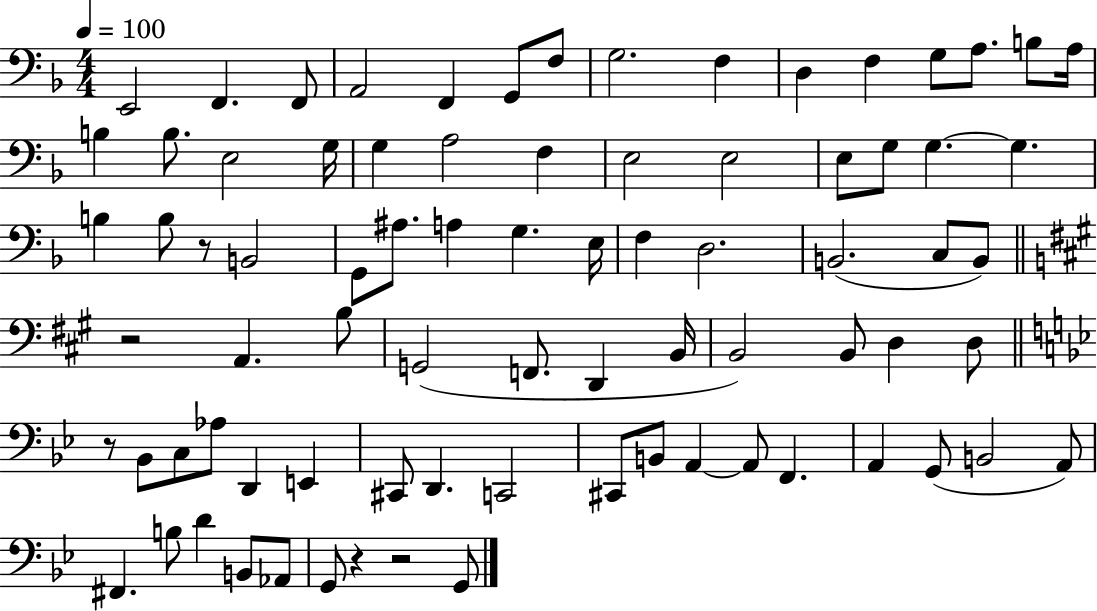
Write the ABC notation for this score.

X:1
T:
M:4/4
L:1/8
Q:1/4=100
K:F clef=bass
E,,4 F,,3 F,, | A,,4 F,,2 G,, F, | G,6 F,2 | D,2 F,2 G, A,3/2 =B, A,/2 |
=B,2 =B,3/2 E,4 G,/2 | G,2 A,4 F,2 | E,4 E,4 | E, G, G,3- G,3 |
=B,2 =B, z =B,,4 | G,, ^A,3/2 =A,2 G,3 E,/2 | F,2 D,6 | (=B,,6 C, =B,,) ||
K:A clef=bass
z4 A,,3 B, | (=G,,4 =F,,3/2 D,,2 B,,/2 | B,,4) B,, D,2 D, ||
K:Bb clef=bass
z B,, C, _A, D,,2 =E,,2 | ^C,, D,,3 =C,,4 | ^C,, =B,, A,,2- A,, F,,3 | A,,2 (G,, =B,,4 A,,) |
^F,,3 =B, D2 =B,, _A,, | G,, z2 z4 G,, |]